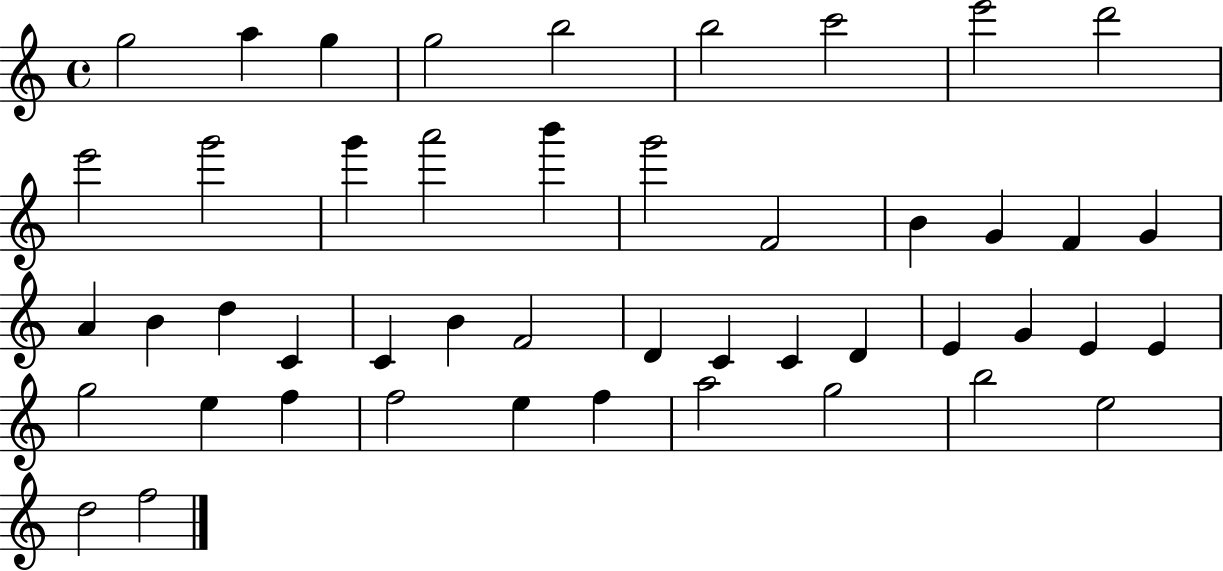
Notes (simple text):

G5/h A5/q G5/q G5/h B5/h B5/h C6/h E6/h D6/h E6/h G6/h G6/q A6/h B6/q G6/h F4/h B4/q G4/q F4/q G4/q A4/q B4/q D5/q C4/q C4/q B4/q F4/h D4/q C4/q C4/q D4/q E4/q G4/q E4/q E4/q G5/h E5/q F5/q F5/h E5/q F5/q A5/h G5/h B5/h E5/h D5/h F5/h